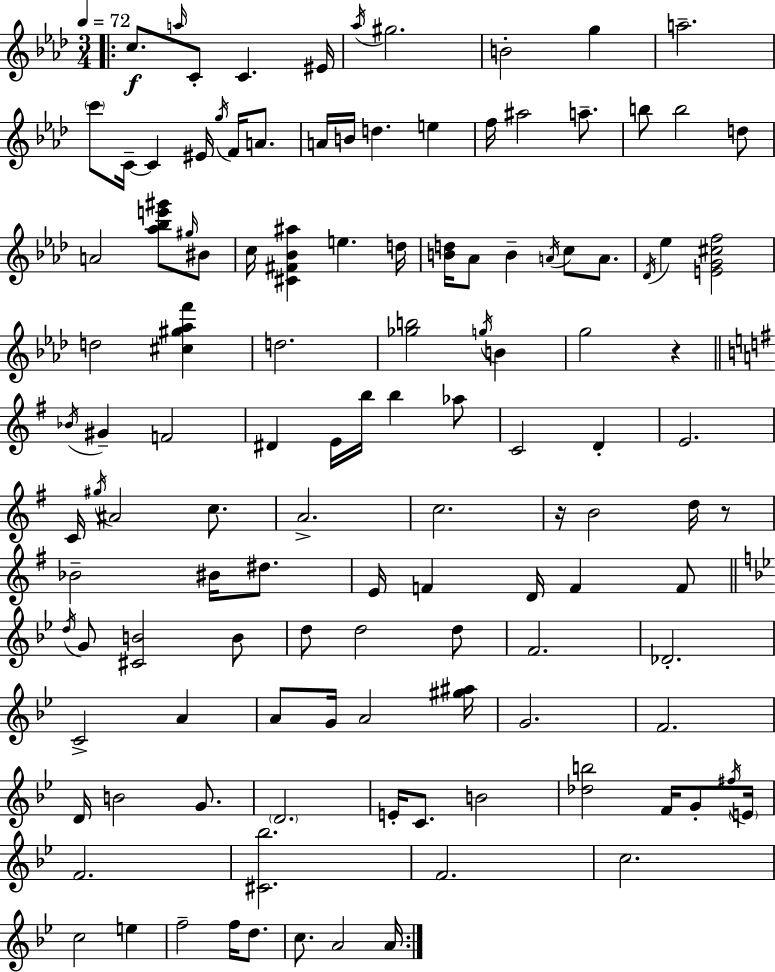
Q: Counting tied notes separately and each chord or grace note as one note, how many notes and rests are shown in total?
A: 122